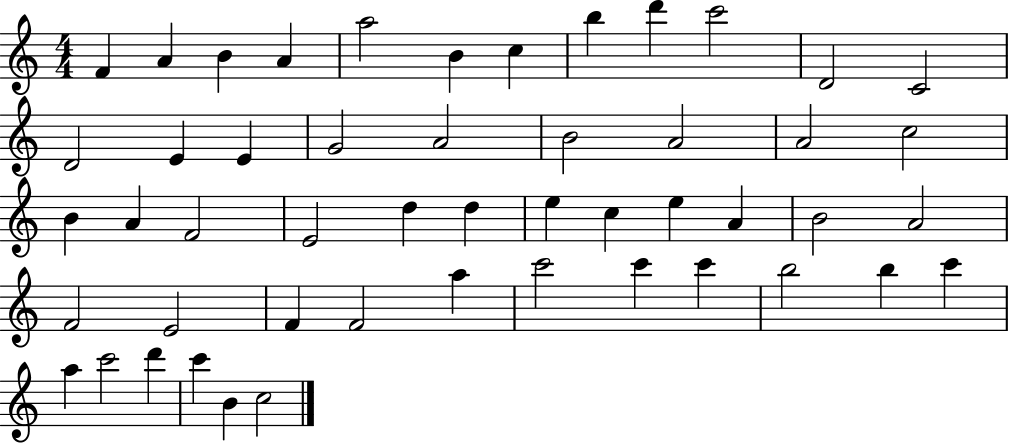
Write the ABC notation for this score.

X:1
T:
M:4/4
L:1/8
K:C
F2 A2 B2 A2 | a4 B2 c2 | b2 d'2 c'4 | D4 C4 |
D4 E2 E2 | G4 A4 | B4 A4 | A4 c4 |
B2 A2 F4 | E4 d2 d2 | e2 c2 e2 A2 | B4 A4 |
F4 E4 | F2 F4 a2 | c'4 c'2 c'2 | b4 b2 c'2 |
a2 c'4 d'2 | c'2 B2 c4 |]